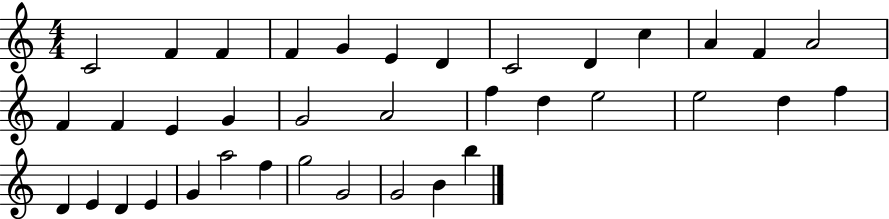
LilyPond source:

{
  \clef treble
  \numericTimeSignature
  \time 4/4
  \key c \major
  c'2 f'4 f'4 | f'4 g'4 e'4 d'4 | c'2 d'4 c''4 | a'4 f'4 a'2 | \break f'4 f'4 e'4 g'4 | g'2 a'2 | f''4 d''4 e''2 | e''2 d''4 f''4 | \break d'4 e'4 d'4 e'4 | g'4 a''2 f''4 | g''2 g'2 | g'2 b'4 b''4 | \break \bar "|."
}